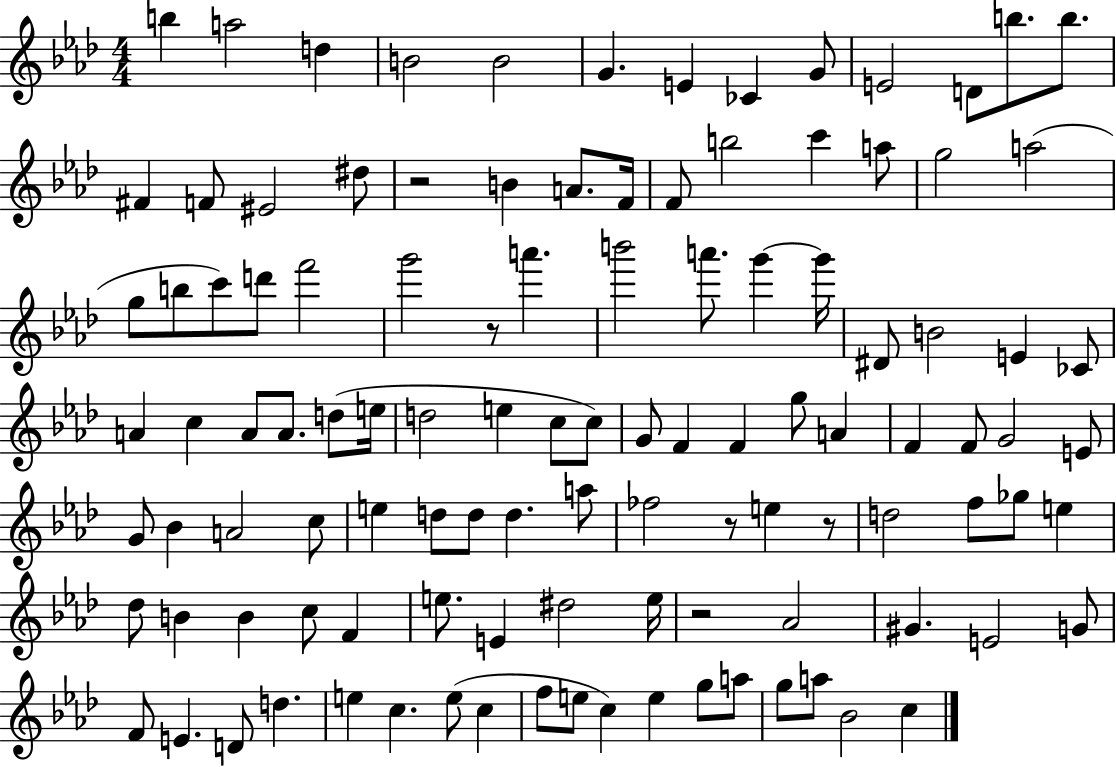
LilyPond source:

{
  \clef treble
  \numericTimeSignature
  \time 4/4
  \key aes \major
  b''4 a''2 d''4 | b'2 b'2 | g'4. e'4 ces'4 g'8 | e'2 d'8 b''8. b''8. | \break fis'4 f'8 eis'2 dis''8 | r2 b'4 a'8. f'16 | f'8 b''2 c'''4 a''8 | g''2 a''2( | \break g''8 b''8 c'''8) d'''8 f'''2 | g'''2 r8 a'''4. | b'''2 a'''8. g'''4~ g'''16 | dis'8 b'2 e'4 ces'8 | \break a'4 c''4 a'8 a'8. d''8( e''16 | d''2 e''4 c''8 c''8) | g'8 f'4 f'4 g''8 a'4 | f'4 f'8 g'2 e'8 | \break g'8 bes'4 a'2 c''8 | e''4 d''8 d''8 d''4. a''8 | fes''2 r8 e''4 r8 | d''2 f''8 ges''8 e''4 | \break des''8 b'4 b'4 c''8 f'4 | e''8. e'4 dis''2 e''16 | r2 aes'2 | gis'4. e'2 g'8 | \break f'8 e'4. d'8 d''4. | e''4 c''4. e''8( c''4 | f''8 e''8 c''4) e''4 g''8 a''8 | g''8 a''8 bes'2 c''4 | \break \bar "|."
}